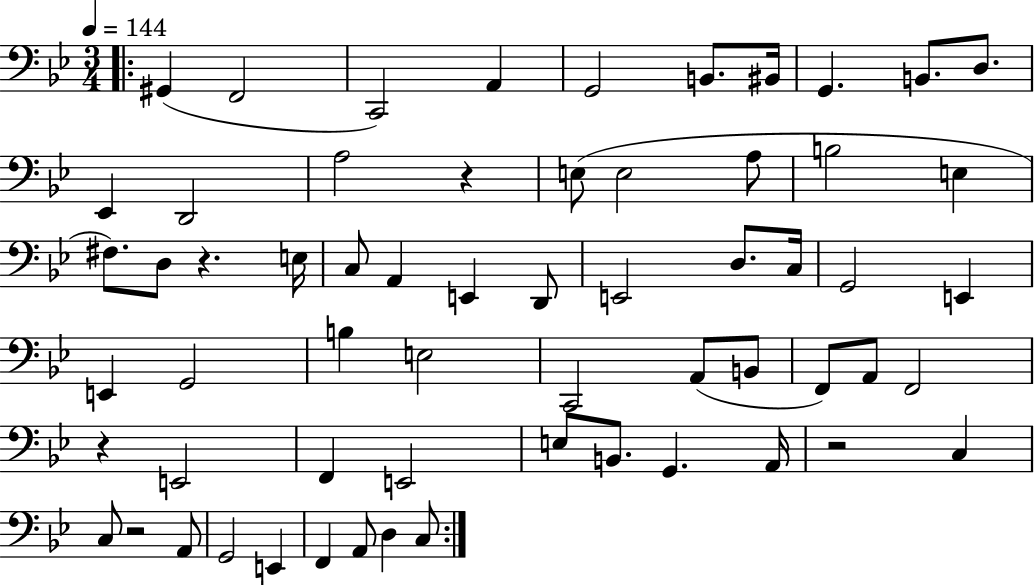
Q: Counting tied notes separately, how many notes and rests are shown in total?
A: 61